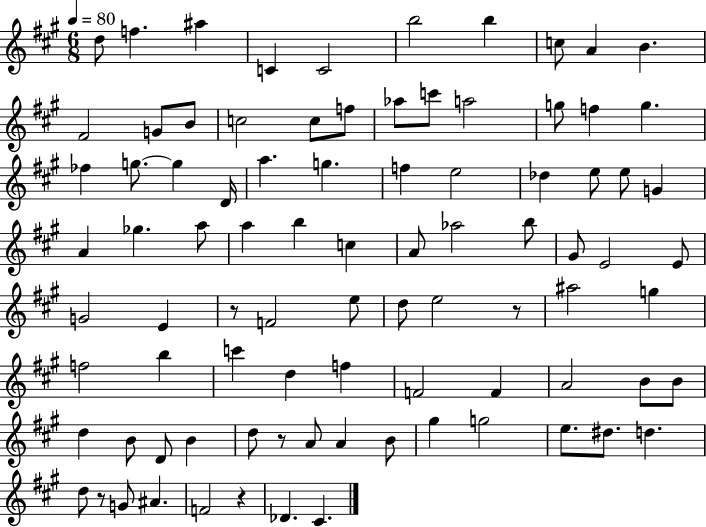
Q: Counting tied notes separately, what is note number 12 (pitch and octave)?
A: G4